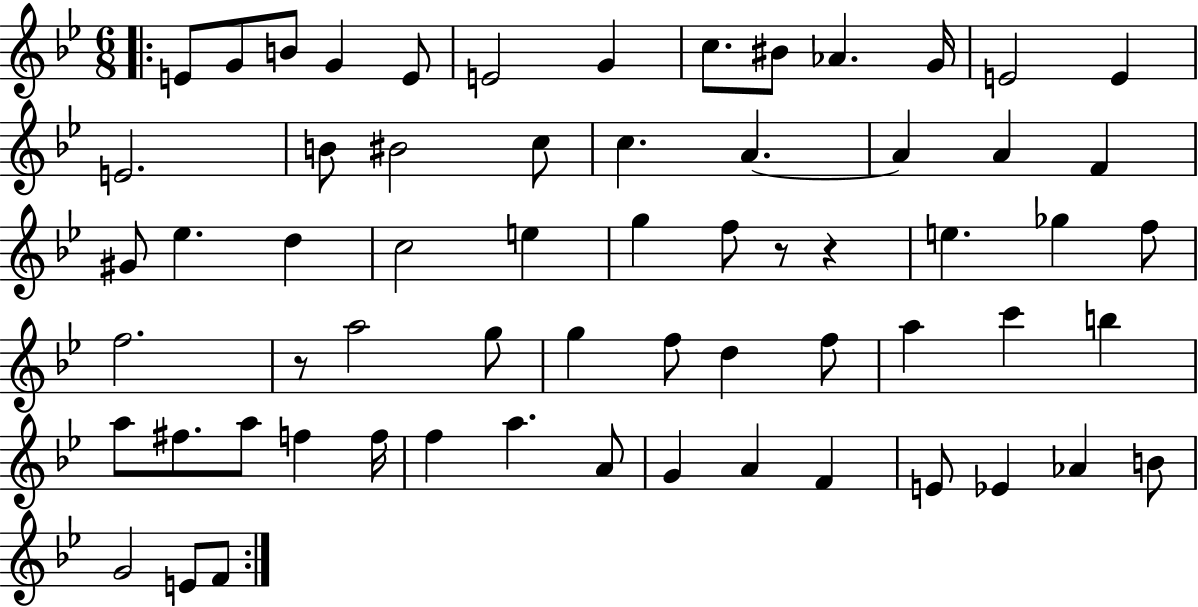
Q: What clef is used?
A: treble